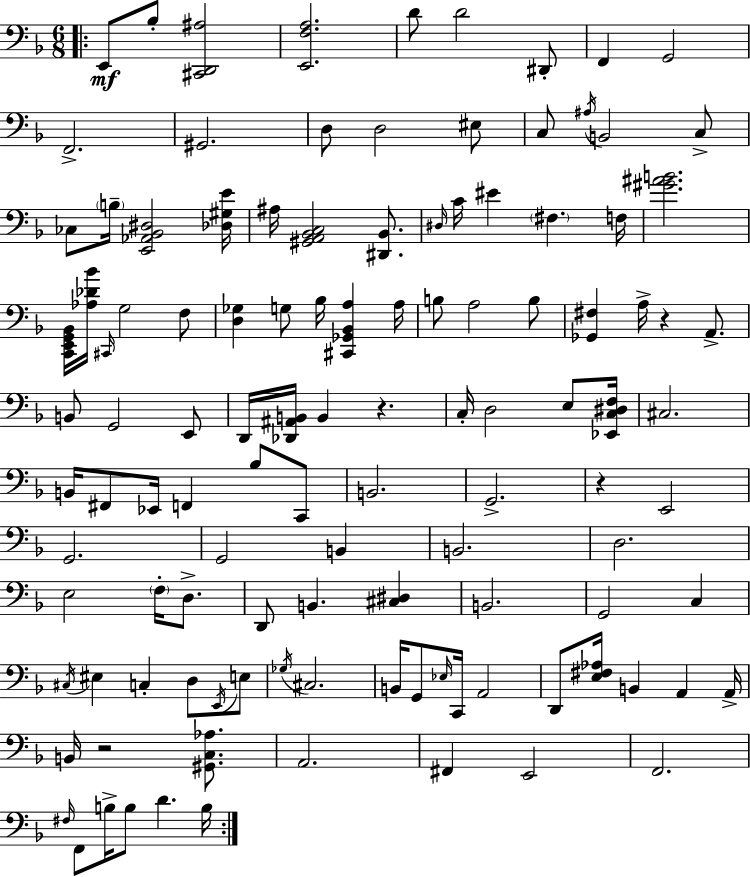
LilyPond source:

{
  \clef bass
  \numericTimeSignature
  \time 6/8
  \key f \major
  \repeat volta 2 { \bar ".|:" e,8\mf bes8-. <cis, d, ais>2 | <e, f a>2. | d'8 d'2 dis,8-. | f,4 g,2 | \break f,2.-> | gis,2. | d8 d2 eis8 | c8 \acciaccatura { ais16 } b,2 c8-> | \break ces8 \parenthesize b16-- <e, aes, bes, dis>2 <des gis e'>16 | ais16 <gis, a, bes, c>2 <dis, bes,>8. | \grace { dis16 } c'16 eis'4 \parenthesize fis4. f16 | <gis' ais' b'>2. | \break <c, e, g, bes,>16 <aes des' bes'>16 \grace { cis,16 } g2 f8 | <d ges>4 g8 bes16 <cis, ges, bes, a>4 a16 | b8 a2 b8 | <ges, fis>4 a16-> r4 a,8.-> | \break b,8 g,2 e,8 | d,16 <des, ais, b,>16 b,4 r4. | c16-. d2 e8 <ees, c dis f>16 | cis2. | \break b,16 fis,8 ees,16 f,4 bes8 c,8 | b,2. | g,2.-> | r4 e,2 | \break g,2. | g,2 b,4 | b,2. | d2. | \break e2 \parenthesize f16-. d8.-> | d,8 b,4. <cis dis>4 | b,2. | g,2 c4 | \break \acciaccatura { cis16 } eis4 c4-. d8 \acciaccatura { e,16 } e8 | \acciaccatura { ges16 } cis2. | b,16 g,8 \grace { ees16 } c,16 a,2 | d,8 <e fis aes>16 b,4 a,4 a,16-> | \break b,16 r2 <gis, c aes>8. | a,2. | fis,4 e,2 | f,2. | \break \grace { fis16 } f,8 b16-> b8 d'4. b16 | }
}